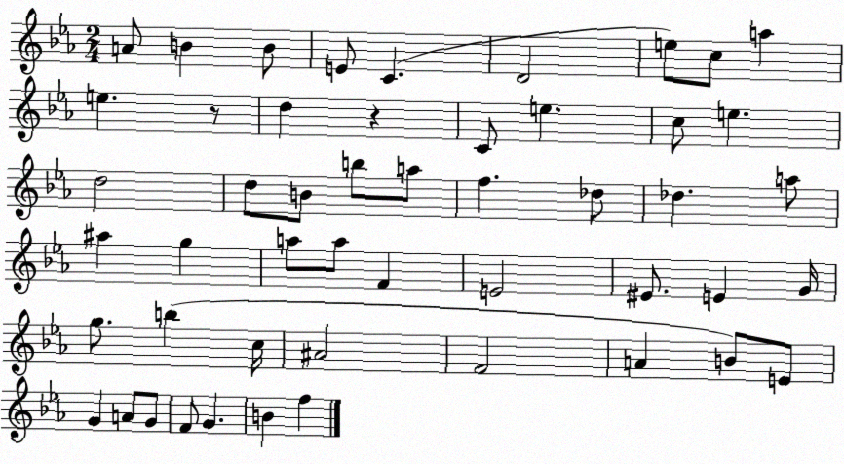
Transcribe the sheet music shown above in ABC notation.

X:1
T:
M:2/4
L:1/8
K:Eb
=A =B2 =B | =E (C3 | D4 | =e) c =a2 |
=e3 z | d2 z2 | C =e3 | c =e3 |
d4 | d =B =b =a | f3 _d | _d3 =a |
^a2 g2 | =a =a F2 | =E4 | ^E3/2 =E2 G/2 |
g3/2 (=b2 c/2 | ^A4 | F4 | =A2 =B) =E |
G2 =A G | F G3 | =B2 f2 |]